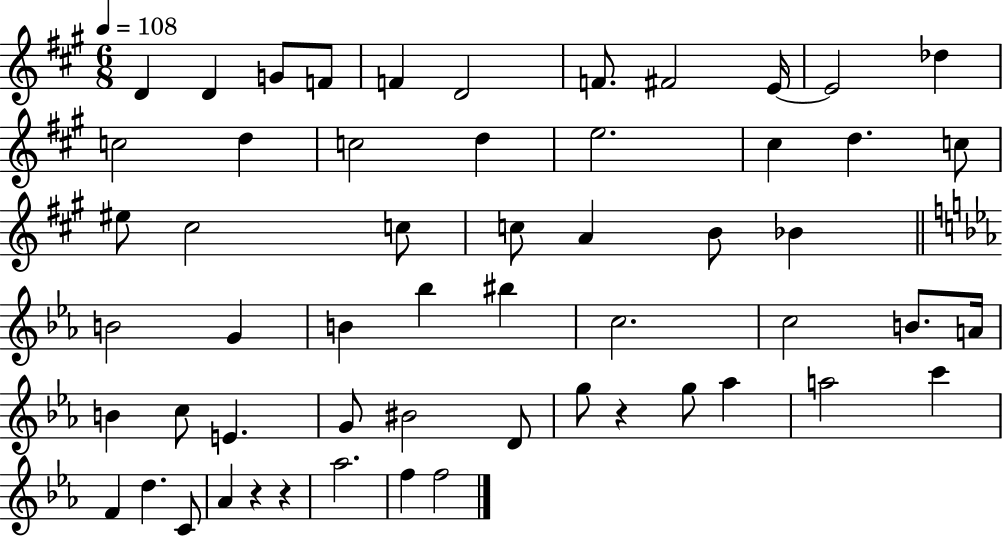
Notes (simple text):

D4/q D4/q G4/e F4/e F4/q D4/h F4/e. F#4/h E4/s E4/h Db5/q C5/h D5/q C5/h D5/q E5/h. C#5/q D5/q. C5/e E#5/e C#5/h C5/e C5/e A4/q B4/e Bb4/q B4/h G4/q B4/q Bb5/q B#5/q C5/h. C5/h B4/e. A4/s B4/q C5/e E4/q. G4/e B#4/h D4/e G5/e R/q G5/e Ab5/q A5/h C6/q F4/q D5/q. C4/e Ab4/q R/q R/q Ab5/h. F5/q F5/h